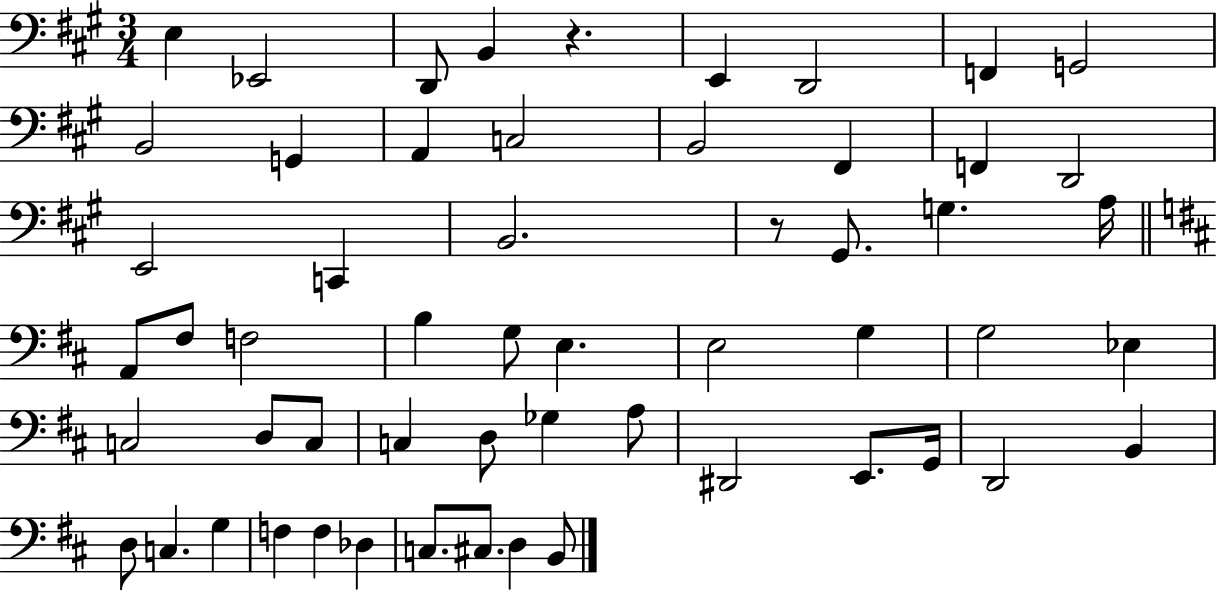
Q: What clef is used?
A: bass